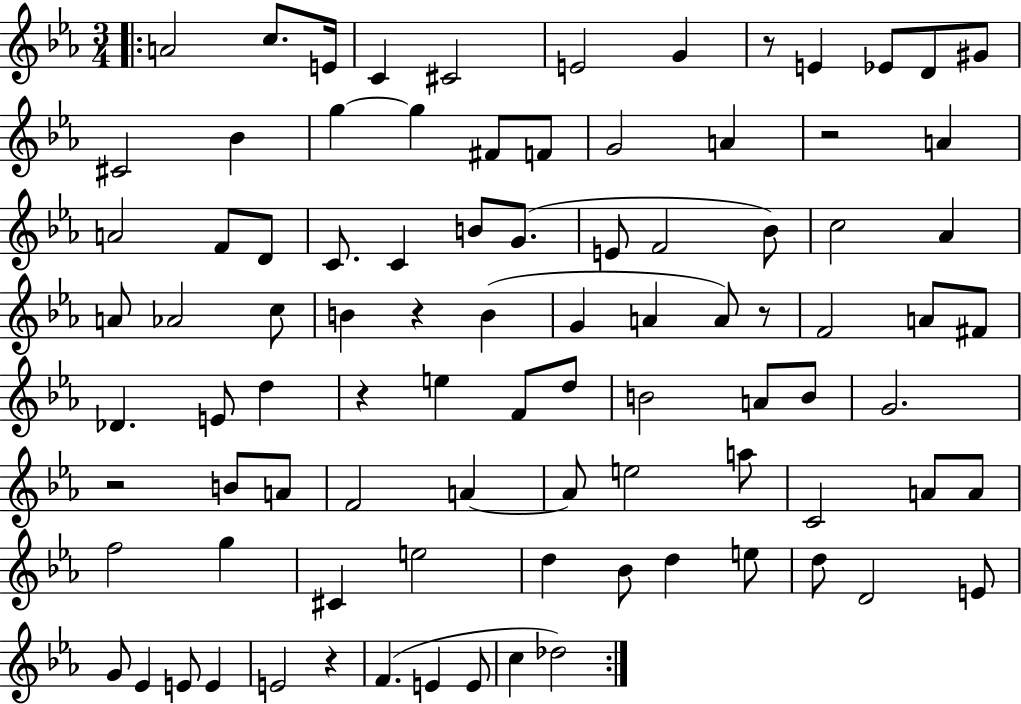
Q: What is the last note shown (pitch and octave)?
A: Db5